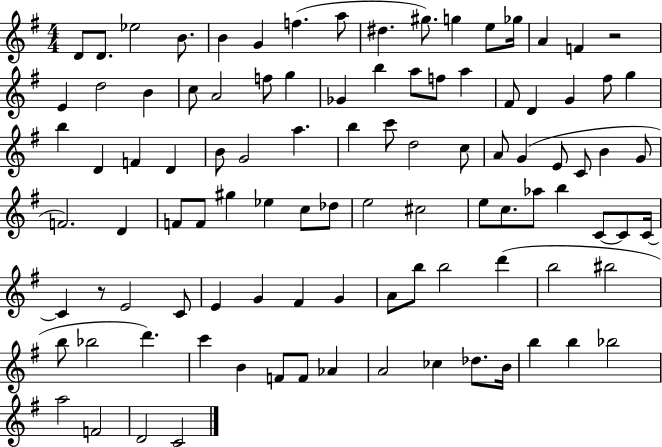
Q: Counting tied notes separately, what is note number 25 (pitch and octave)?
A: A5